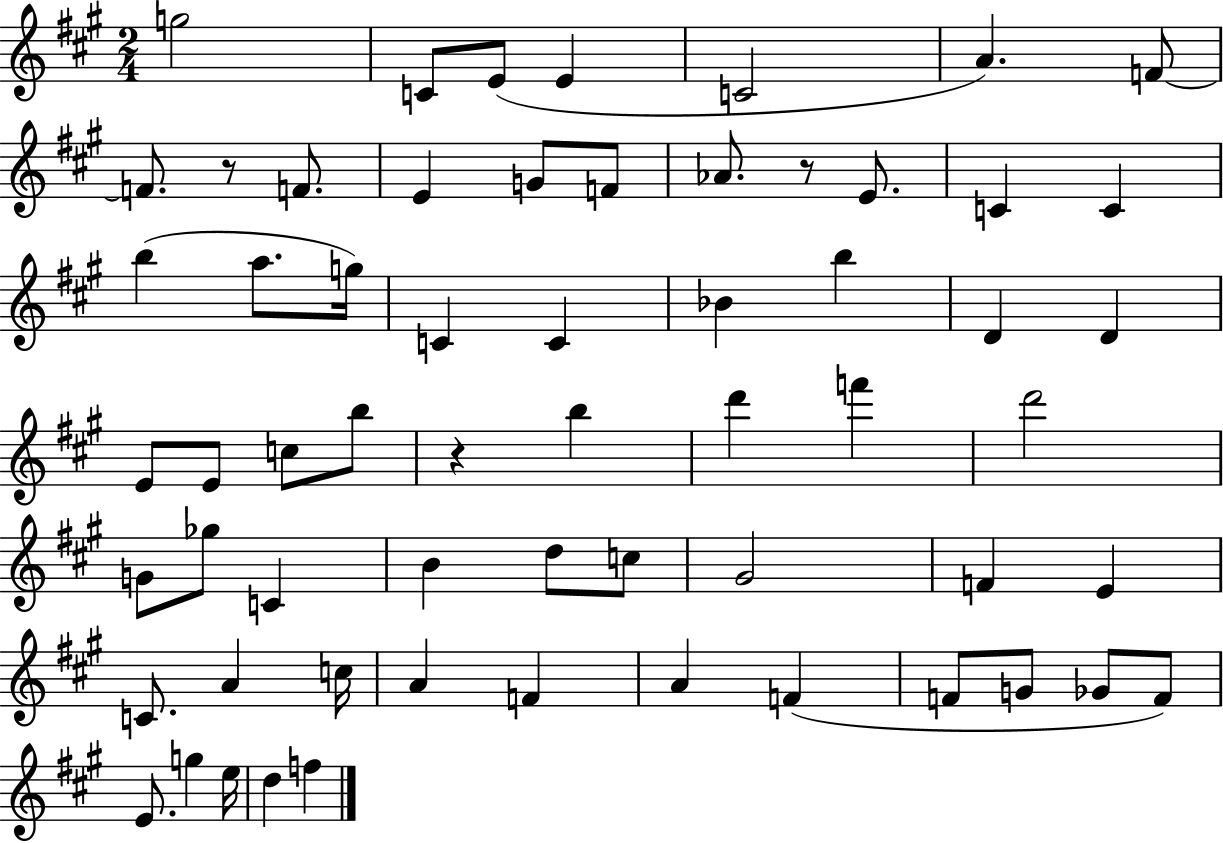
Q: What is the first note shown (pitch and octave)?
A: G5